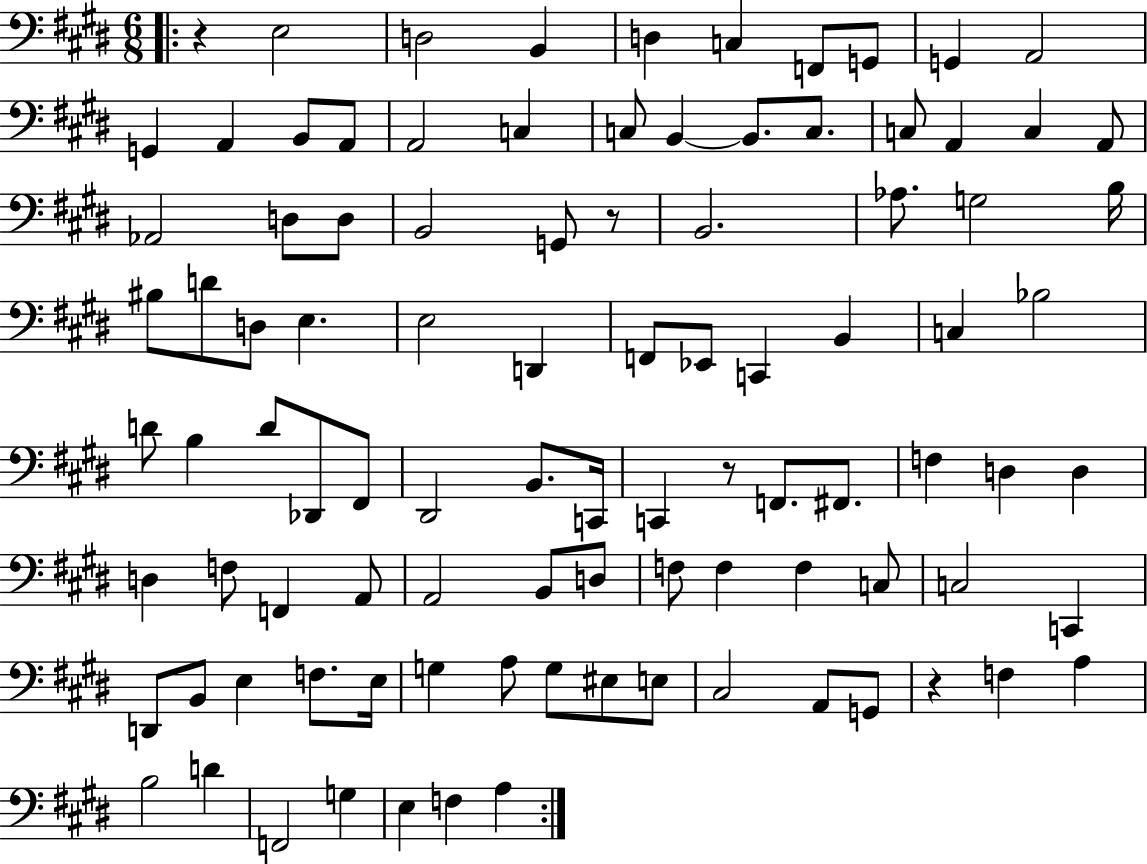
R/q E3/h D3/h B2/q D3/q C3/q F2/e G2/e G2/q A2/h G2/q A2/q B2/e A2/e A2/h C3/q C3/e B2/q B2/e. C3/e. C3/e A2/q C3/q A2/e Ab2/h D3/e D3/e B2/h G2/e R/e B2/h. Ab3/e. G3/h B3/s B#3/e D4/e D3/e E3/q. E3/h D2/q F2/e Eb2/e C2/q B2/q C3/q Bb3/h D4/e B3/q D4/e Db2/e F#2/e D#2/h B2/e. C2/s C2/q R/e F2/e. F#2/e. F3/q D3/q D3/q D3/q F3/e F2/q A2/e A2/h B2/e D3/e F3/e F3/q F3/q C3/e C3/h C2/q D2/e B2/e E3/q F3/e. E3/s G3/q A3/e G3/e E#3/e E3/e C#3/h A2/e G2/e R/q F3/q A3/q B3/h D4/q F2/h G3/q E3/q F3/q A3/q